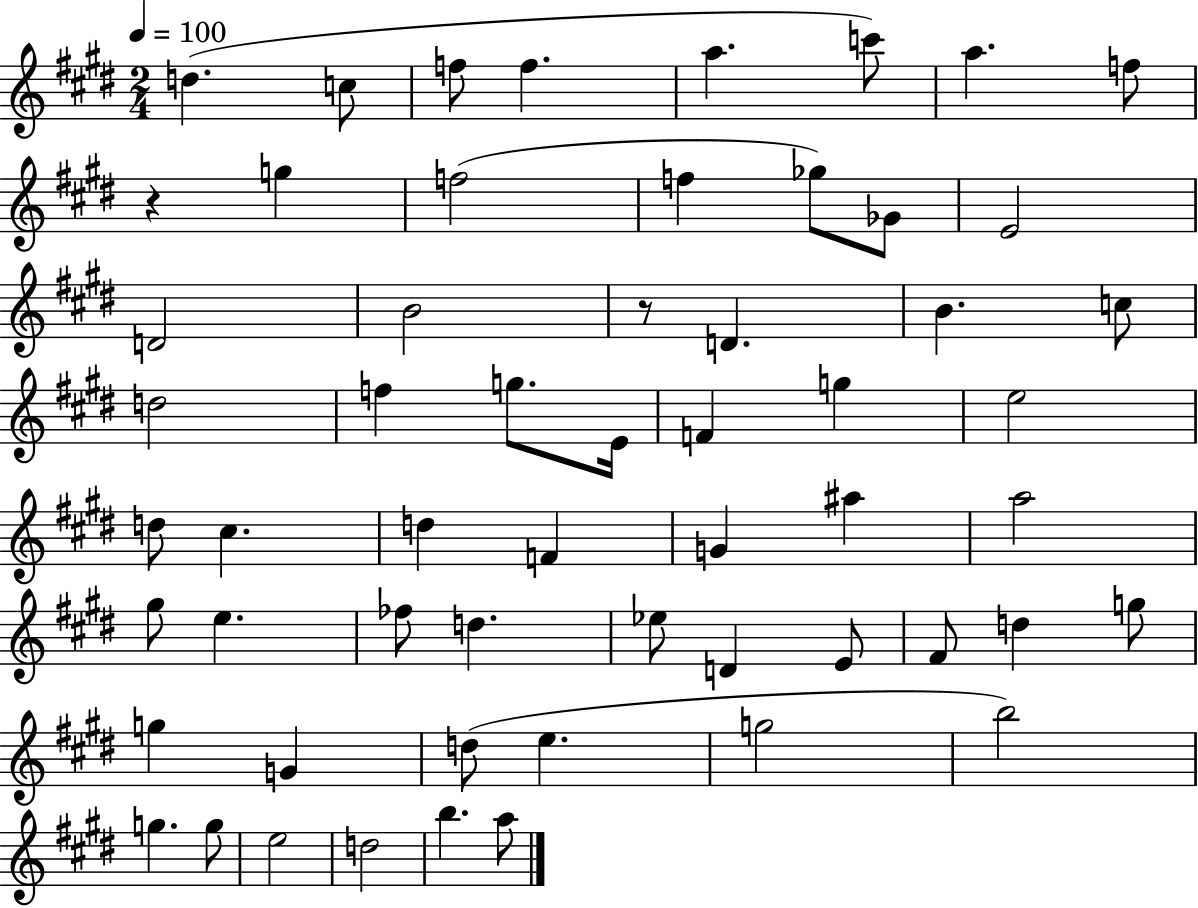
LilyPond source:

{
  \clef treble
  \numericTimeSignature
  \time 2/4
  \key e \major
  \tempo 4 = 100
  d''4.( c''8 | f''8 f''4. | a''4. c'''8) | a''4. f''8 | \break r4 g''4 | f''2( | f''4 ges''8) ges'8 | e'2 | \break d'2 | b'2 | r8 d'4. | b'4. c''8 | \break d''2 | f''4 g''8. e'16 | f'4 g''4 | e''2 | \break d''8 cis''4. | d''4 f'4 | g'4 ais''4 | a''2 | \break gis''8 e''4. | fes''8 d''4. | ees''8 d'4 e'8 | fis'8 d''4 g''8 | \break g''4 g'4 | d''8( e''4. | g''2 | b''2) | \break g''4. g''8 | e''2 | d''2 | b''4. a''8 | \break \bar "|."
}